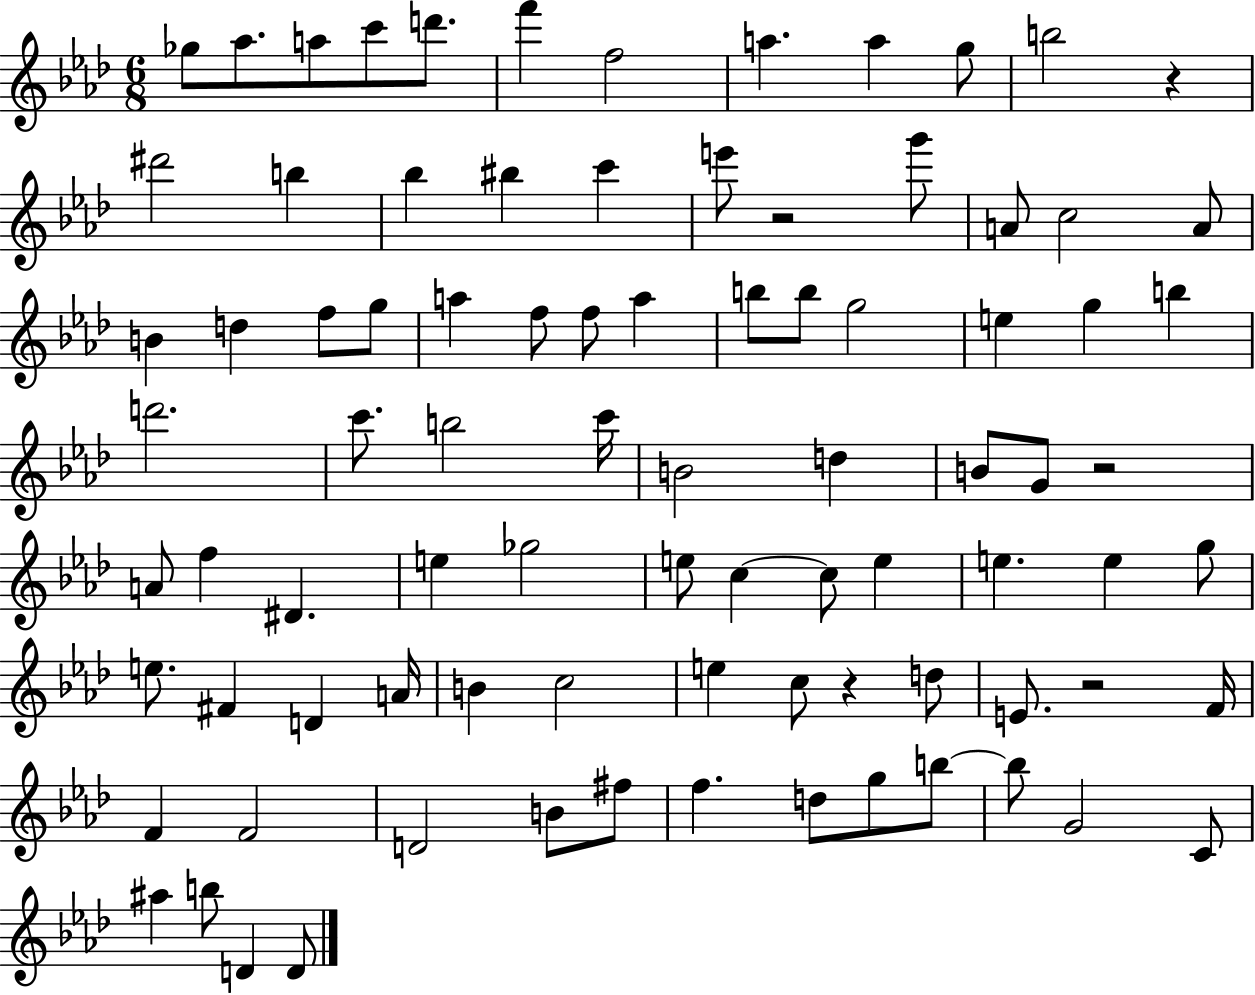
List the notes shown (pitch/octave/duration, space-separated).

Gb5/e Ab5/e. A5/e C6/e D6/e. F6/q F5/h A5/q. A5/q G5/e B5/h R/q D#6/h B5/q Bb5/q B#5/q C6/q E6/e R/h G6/e A4/e C5/h A4/e B4/q D5/q F5/e G5/e A5/q F5/e F5/e A5/q B5/e B5/e G5/h E5/q G5/q B5/q D6/h. C6/e. B5/h C6/s B4/h D5/q B4/e G4/e R/h A4/e F5/q D#4/q. E5/q Gb5/h E5/e C5/q C5/e E5/q E5/q. E5/q G5/e E5/e. F#4/q D4/q A4/s B4/q C5/h E5/q C5/e R/q D5/e E4/e. R/h F4/s F4/q F4/h D4/h B4/e F#5/e F5/q. D5/e G5/e B5/e B5/e G4/h C4/e A#5/q B5/e D4/q D4/e